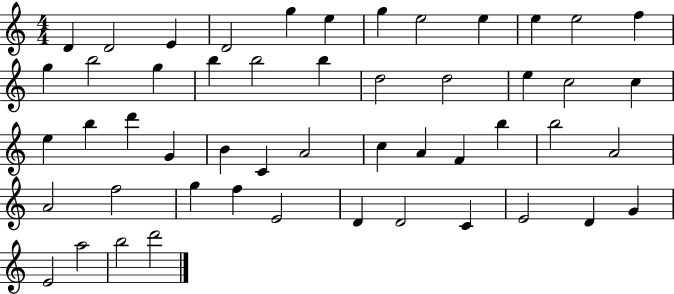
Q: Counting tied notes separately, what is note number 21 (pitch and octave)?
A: E5